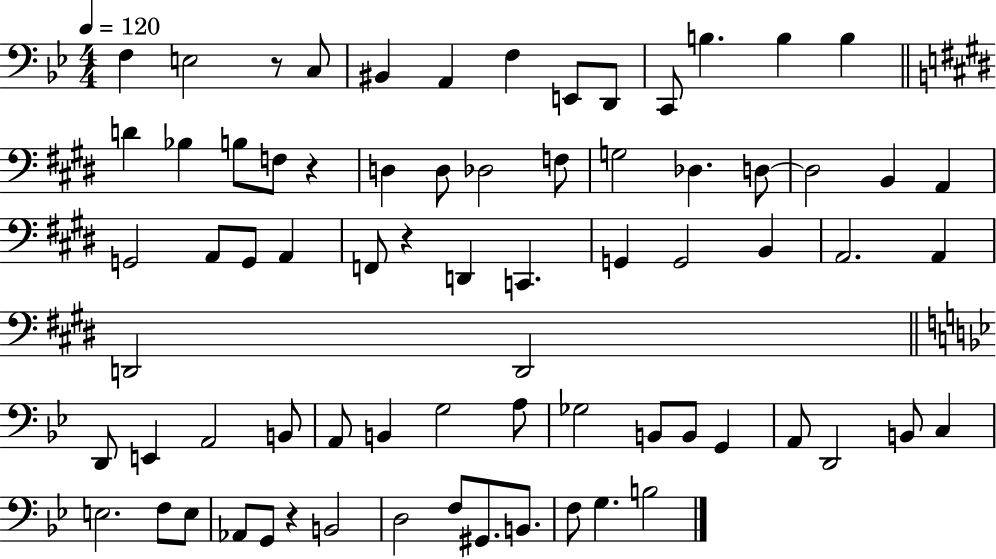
F3/q E3/h R/e C3/e B#2/q A2/q F3/q E2/e D2/e C2/e B3/q. B3/q B3/q D4/q Bb3/q B3/e F3/e R/q D3/q D3/e Db3/h F3/e G3/h Db3/q. D3/e D3/h B2/q A2/q G2/h A2/e G2/e A2/q F2/e R/q D2/q C2/q. G2/q G2/h B2/q A2/h. A2/q D2/h D2/h D2/e E2/q A2/h B2/e A2/e B2/q G3/h A3/e Gb3/h B2/e B2/e G2/q A2/e D2/h B2/e C3/q E3/h. F3/e E3/e Ab2/e G2/e R/q B2/h D3/h F3/e G#2/e. B2/e. F3/e G3/q. B3/h